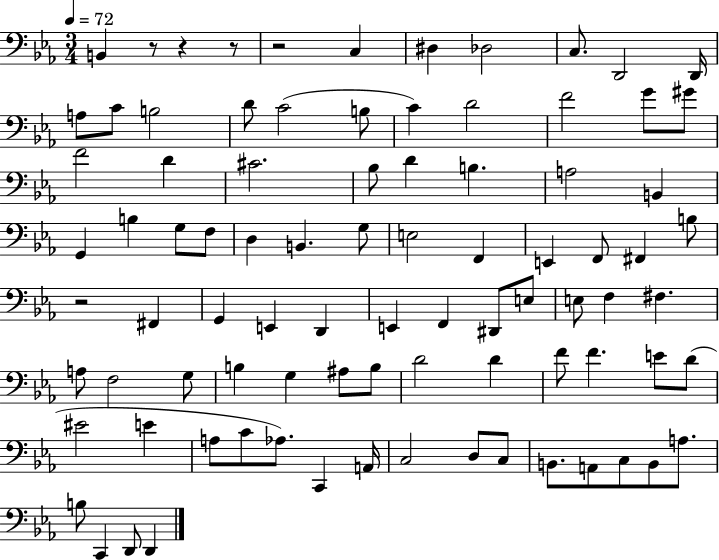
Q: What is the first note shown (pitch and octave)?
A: B2